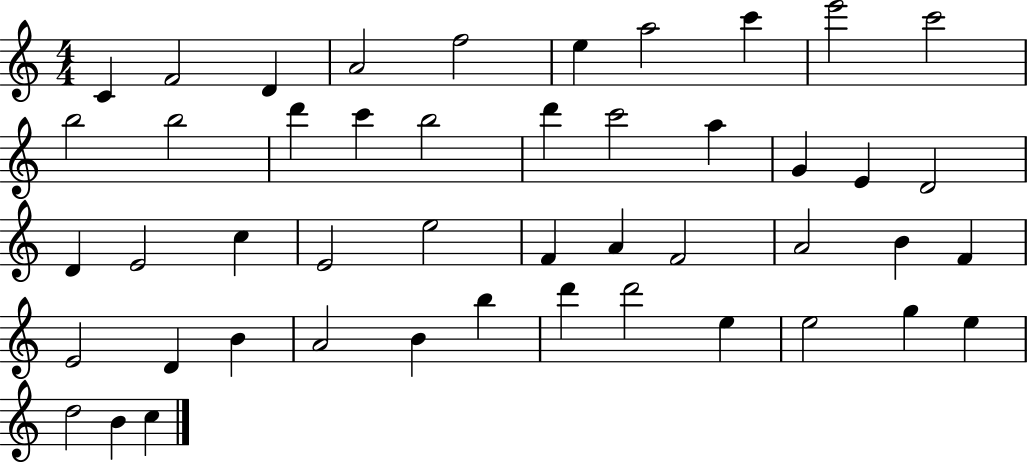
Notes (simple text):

C4/q F4/h D4/q A4/h F5/h E5/q A5/h C6/q E6/h C6/h B5/h B5/h D6/q C6/q B5/h D6/q C6/h A5/q G4/q E4/q D4/h D4/q E4/h C5/q E4/h E5/h F4/q A4/q F4/h A4/h B4/q F4/q E4/h D4/q B4/q A4/h B4/q B5/q D6/q D6/h E5/q E5/h G5/q E5/q D5/h B4/q C5/q